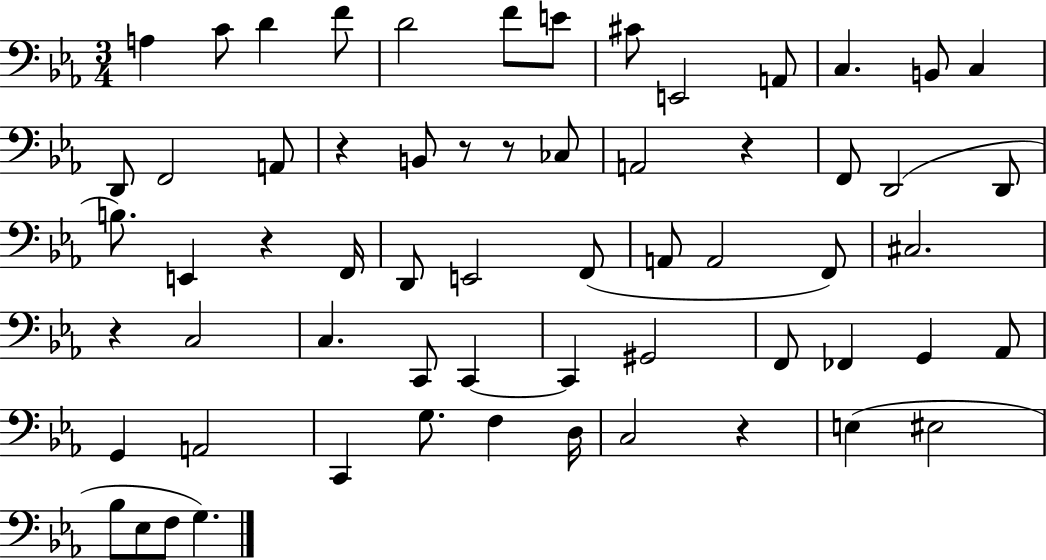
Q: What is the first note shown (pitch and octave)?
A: A3